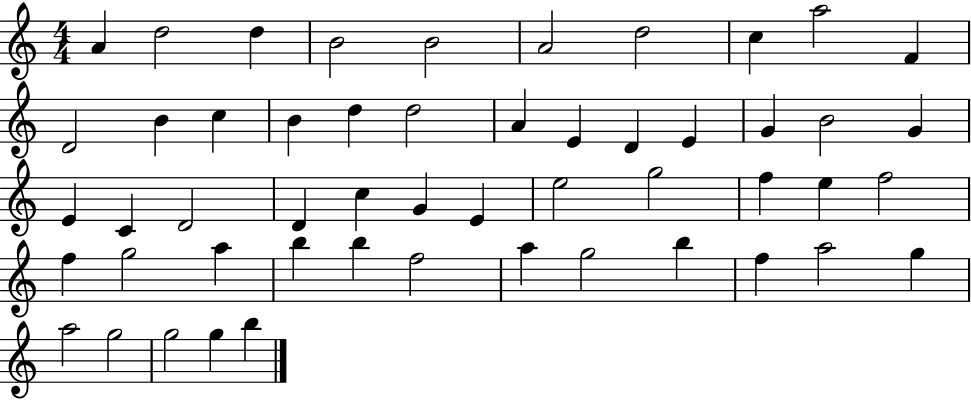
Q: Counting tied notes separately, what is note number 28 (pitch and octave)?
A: C5